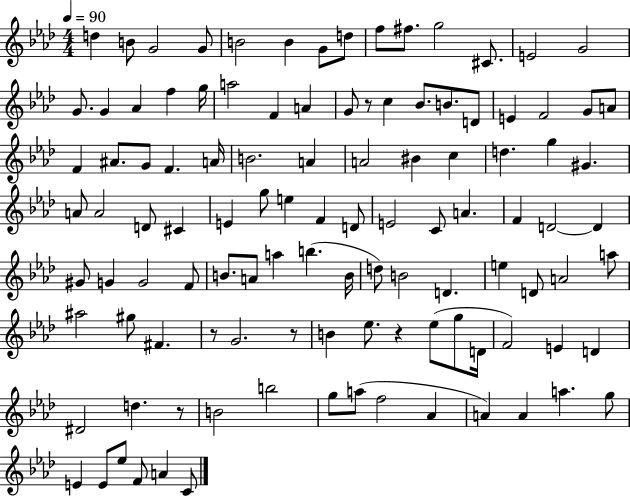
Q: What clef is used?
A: treble